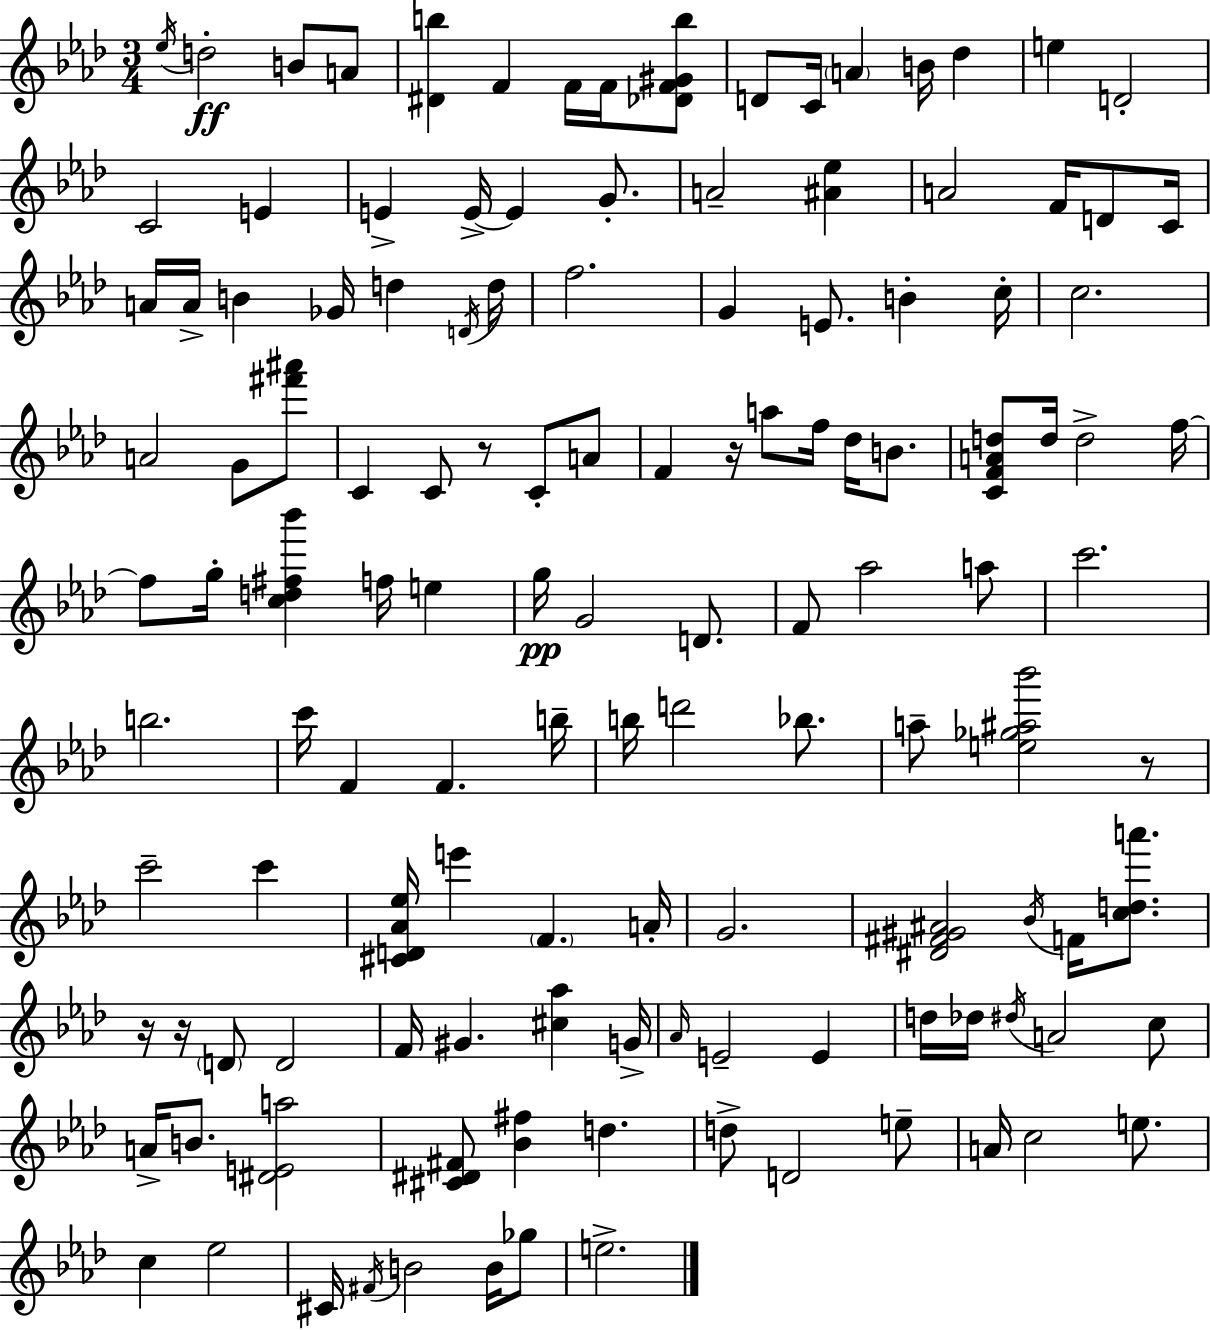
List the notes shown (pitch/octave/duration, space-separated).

{Eb5/s} D5/h B4/e A4/e [D#4,B5]/q F4/q F4/s F4/s [Db4,F4,G#4,B5]/e D4/e C4/s A4/q B4/s Db5/q E5/q D4/h C4/h E4/q E4/q E4/s E4/q G4/e. A4/h [A#4,Eb5]/q A4/h F4/s D4/e C4/s A4/s A4/s B4/q Gb4/s D5/q {D4/s} D5/s F5/h. G4/q E4/e. B4/q C5/s C5/h. A4/h G4/e [F#6,A#6]/e C4/q C4/e R/e C4/e A4/e F4/q R/s A5/e F5/s Db5/s B4/e. [C4,F4,A4,D5]/e D5/s D5/h F5/s F5/e G5/s [C5,D5,F#5,Bb6]/q F5/s E5/q G5/s G4/h D4/e. F4/e Ab5/h A5/e C6/h. B5/h. C6/s F4/q F4/q. B5/s B5/s D6/h Bb5/e. A5/e [E5,Gb5,A#5,Bb6]/h R/e C6/h C6/q [C#4,D4,Ab4,Eb5]/s E6/q F4/q. A4/s G4/h. [D#4,F#4,G#4,A#4]/h {Bb4/s} F4/s [C5,D5,A6]/e. R/s R/s D4/e D4/h F4/s G#4/q. [C#5,Ab5]/q G4/s {Ab4/s} E4/h E4/q D5/s Db5/s {D#5/s} A4/h C5/e A4/s B4/e. [D#4,E4,A5]/h [C#4,D#4,F#4]/e [Bb4,F#5]/q D5/q. D5/e D4/h E5/e A4/s C5/h E5/e. C5/q Eb5/h C#4/s {F#4/s} B4/h B4/s Gb5/e E5/h.